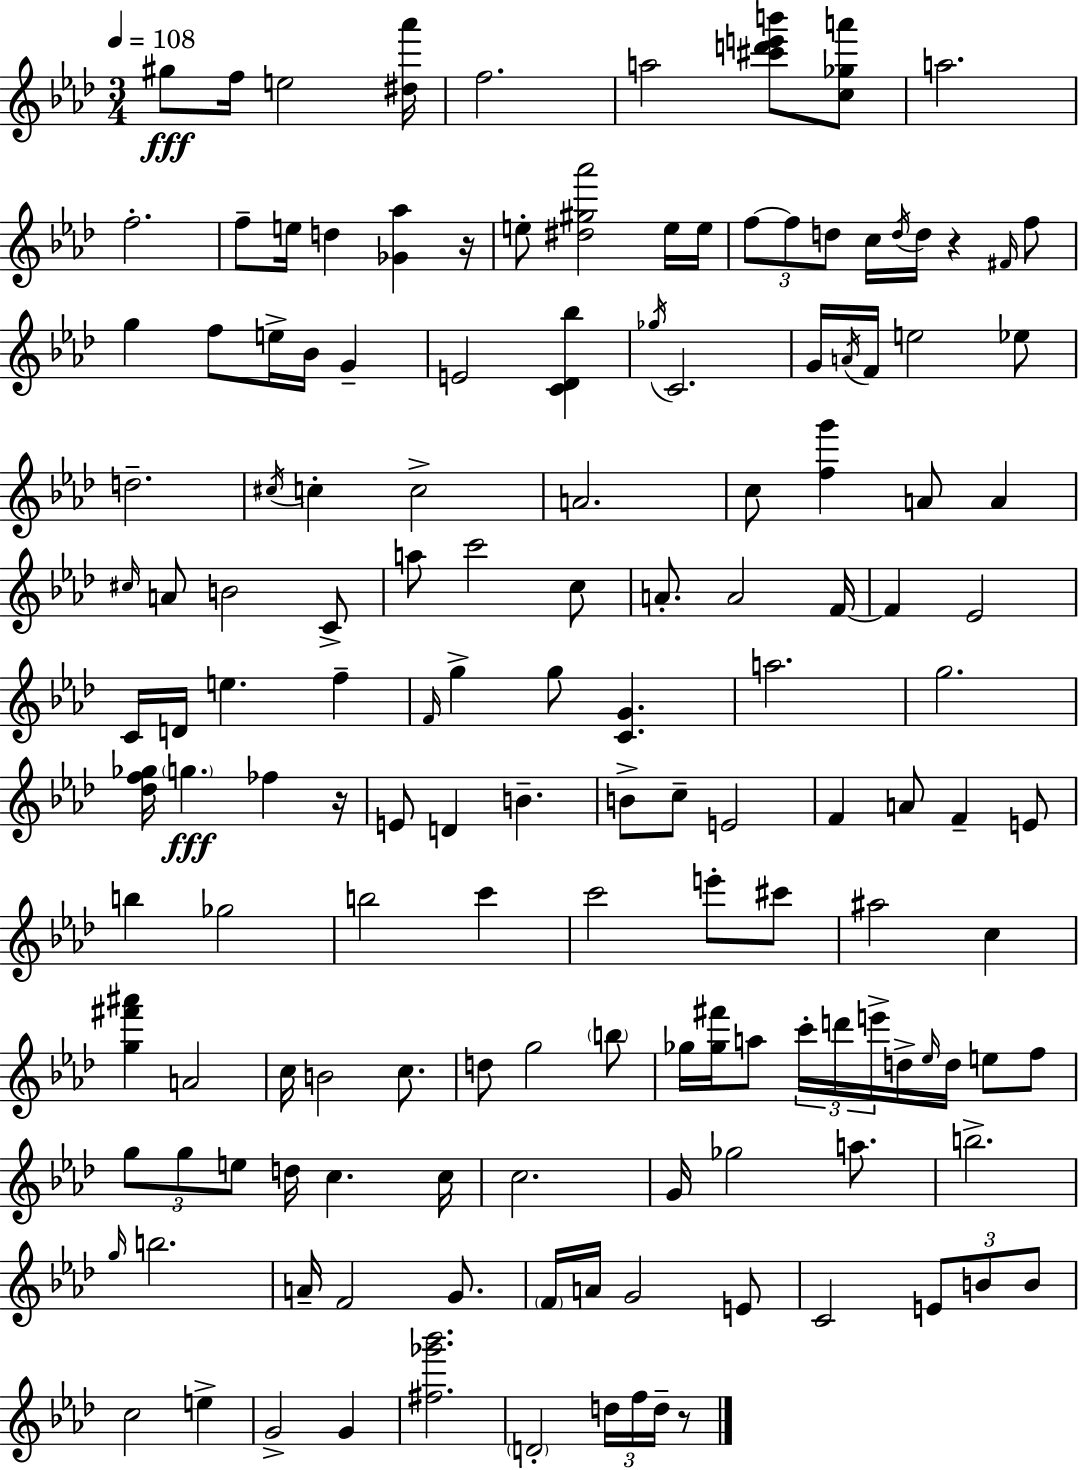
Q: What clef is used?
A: treble